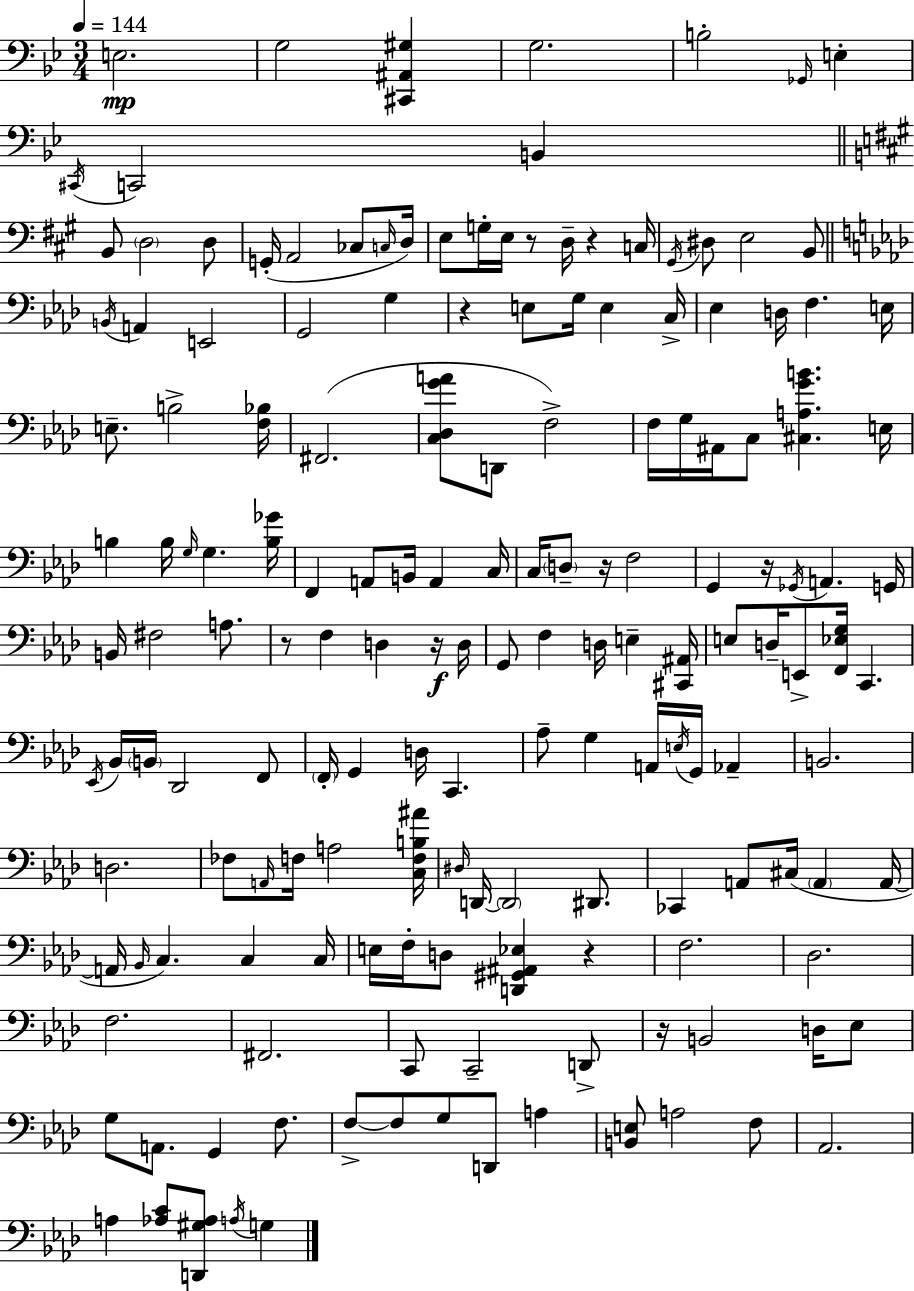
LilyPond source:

{
  \clef bass
  \numericTimeSignature
  \time 3/4
  \key bes \major
  \tempo 4 = 144
  e2.\mp | g2 <cis, ais, gis>4 | g2. | b2-. \grace { ges,16 } e4-. | \break \acciaccatura { cis,16 } c,2 b,4 | \bar "||" \break \key a \major b,8 \parenthesize d2 d8 | g,16-.( a,2 ces8 \grace { c16 } d16) | e8 g16-. e16 r8 d16-- r4 c16 | \acciaccatura { gis,16 } dis8 e2 b,8 | \break \bar "||" \break \key aes \major \acciaccatura { b,16 } a,4 e,2 | g,2 g4 | r4 e8 g16 e4 c16-> | ees4 d16 f4. e16 | \break e8.-- b2-> <f bes>16 | fis,2.( | <c des g' a'>8 d,8 f2->) | f16 g16 ais,16 c8 <cis a g' b'>4. e16 | \break b4 b16 \grace { g16 } g4. <b ges'>16 | f,4 a,8 b,16 a,4 c16 | c16 \parenthesize d8-- r16 f2 | g,4 r16 \acciaccatura { ges,16 } a,4. g,16 | \break b,16 fis2 a8. | r8 f4 d4 r16\f d16 | g,8 f4 d16 e4-- <cis, ais,>16 | e8 d16-- e,8-> <f, ees g>16 c,4. | \break \acciaccatura { ees,16 } bes,16 \parenthesize b,16 des,2 f,8 | \parenthesize f,16-. g,4 d16 c,4. | aes8-- g4 a,16 \acciaccatura { e16 } g,16 aes,4-- | b,2. | \break d2. | fes8 \grace { a,16 } f16 a2 <c f b ais'>16 | \grace { dis16 } d,16~ \parenthesize d,2 dis,8. | ces,4 a,8 cis16( \parenthesize a,4 a,16~ | \break a,16 \grace { bes,16 }) c4. c4 c16 | e16 f16-. d8 <d, gis, ais, ees>4 r4 | f2. | des2. | \break f2. | fis,2. | c,8 c,2-- d,8-> | r16 b,2 d16 ees8 | \break g8 a,8. g,4 f8. | f8->~ f8 g8 d,8 a4 | <b, e>8 a2 f8 | aes,2. | \break a4 <aes c'>8 <d, gis aes>8 \acciaccatura { a16 } g4 | \bar "|."
}